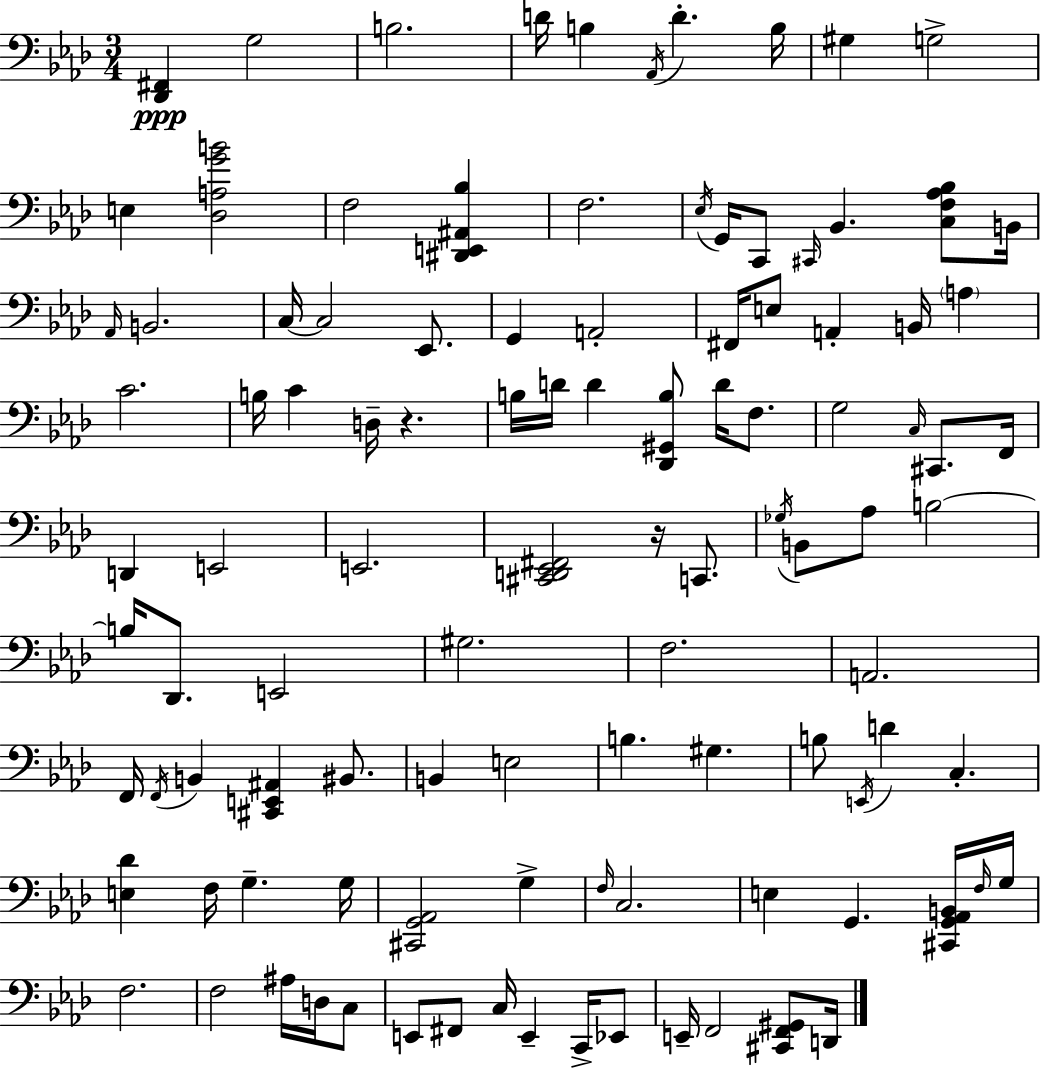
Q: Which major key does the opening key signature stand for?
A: Ab major